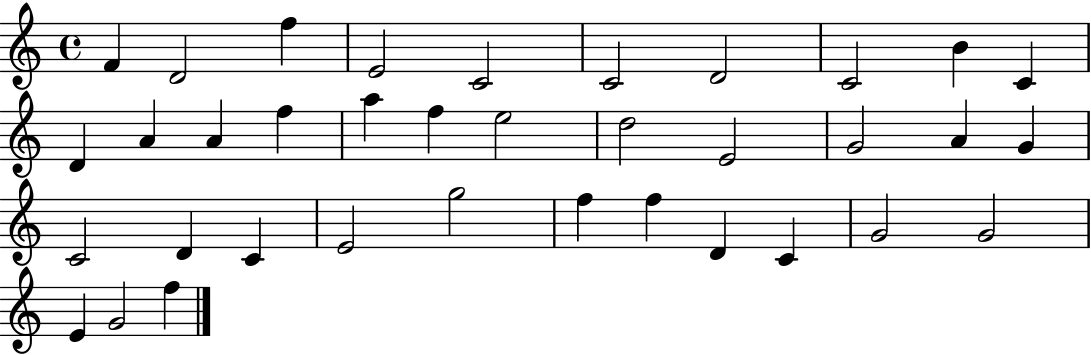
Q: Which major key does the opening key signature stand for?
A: C major